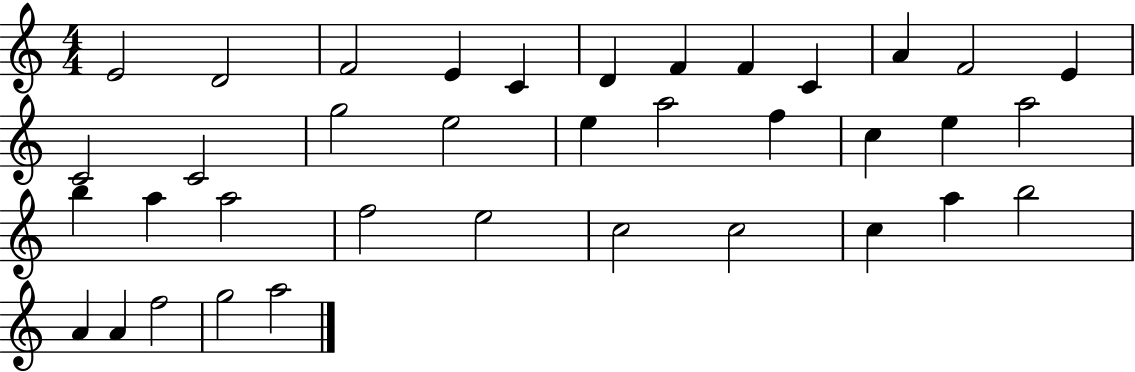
{
  \clef treble
  \numericTimeSignature
  \time 4/4
  \key c \major
  e'2 d'2 | f'2 e'4 c'4 | d'4 f'4 f'4 c'4 | a'4 f'2 e'4 | \break c'2 c'2 | g''2 e''2 | e''4 a''2 f''4 | c''4 e''4 a''2 | \break b''4 a''4 a''2 | f''2 e''2 | c''2 c''2 | c''4 a''4 b''2 | \break a'4 a'4 f''2 | g''2 a''2 | \bar "|."
}